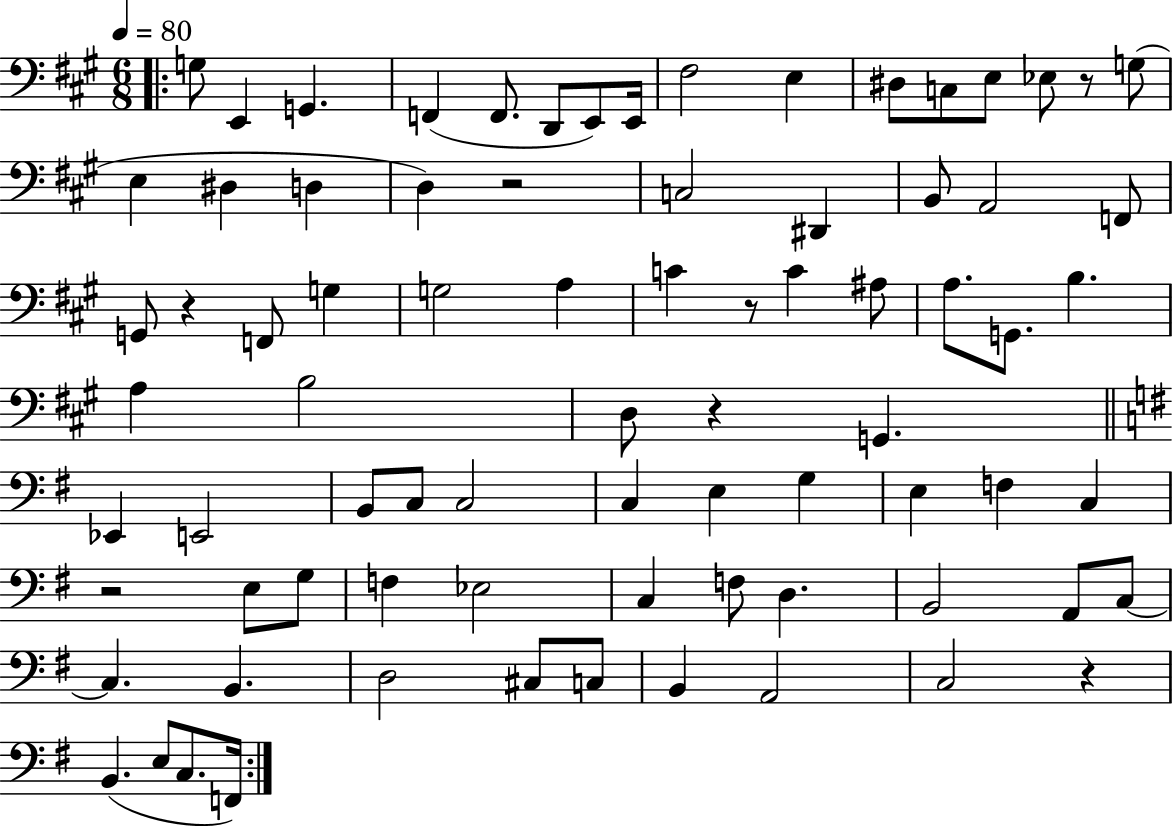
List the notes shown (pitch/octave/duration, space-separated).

G3/e E2/q G2/q. F2/q F2/e. D2/e E2/e E2/s F#3/h E3/q D#3/e C3/e E3/e Eb3/e R/e G3/e E3/q D#3/q D3/q D3/q R/h C3/h D#2/q B2/e A2/h F2/e G2/e R/q F2/e G3/q G3/h A3/q C4/q R/e C4/q A#3/e A3/e. G2/e. B3/q. A3/q B3/h D3/e R/q G2/q. Eb2/q E2/h B2/e C3/e C3/h C3/q E3/q G3/q E3/q F3/q C3/q R/h E3/e G3/e F3/q Eb3/h C3/q F3/e D3/q. B2/h A2/e C3/e C3/q. B2/q. D3/h C#3/e C3/e B2/q A2/h C3/h R/q B2/q. E3/e C3/e. F2/s